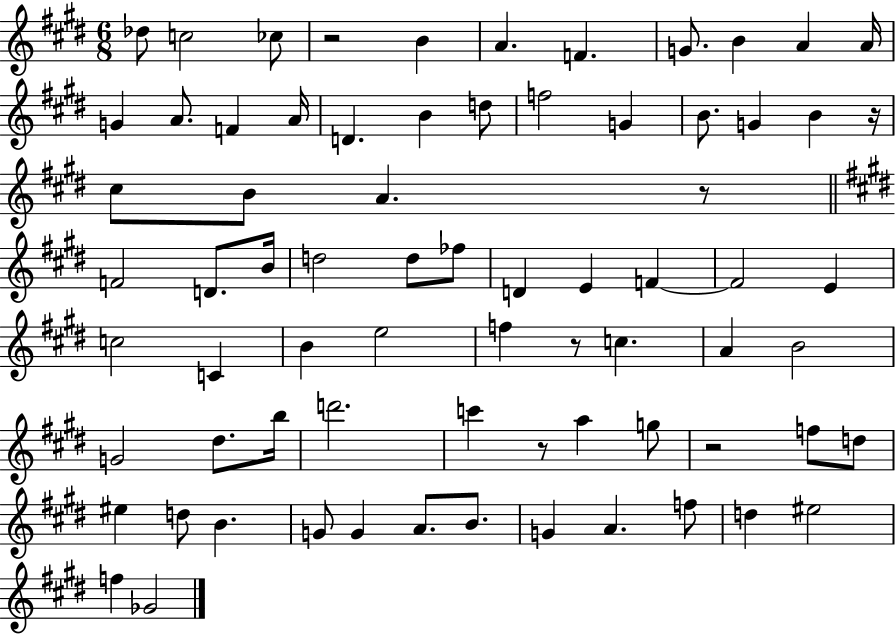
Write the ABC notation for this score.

X:1
T:
M:6/8
L:1/8
K:E
_d =c4 _c | z4 B2 | A3 =F3 | =G3/2 B2 A2 A/2 |
=G2 A3/2 =F2 A/2 | =D3 B2 =d | =f4 =G2 | B3/2 =G2 B2 z/2 |
c B A3 z ||
K:E
=F4 =D3/2 B/2 | =d4 =d _f | =D2 E2 =F2- | =F4 E2 |
=c4 =C2 | B2 e4 | =f2 z =c3 | A2 B4 |
=G4 d3/2 b/2 | =d'6 | =c'2 z a2 =g | z4 =f =d |
^e2 =d B3 | =G =G2 A3/2 B3/2 | =G2 A3 =f | =d2 ^e4 |
=f2 _G4 |]